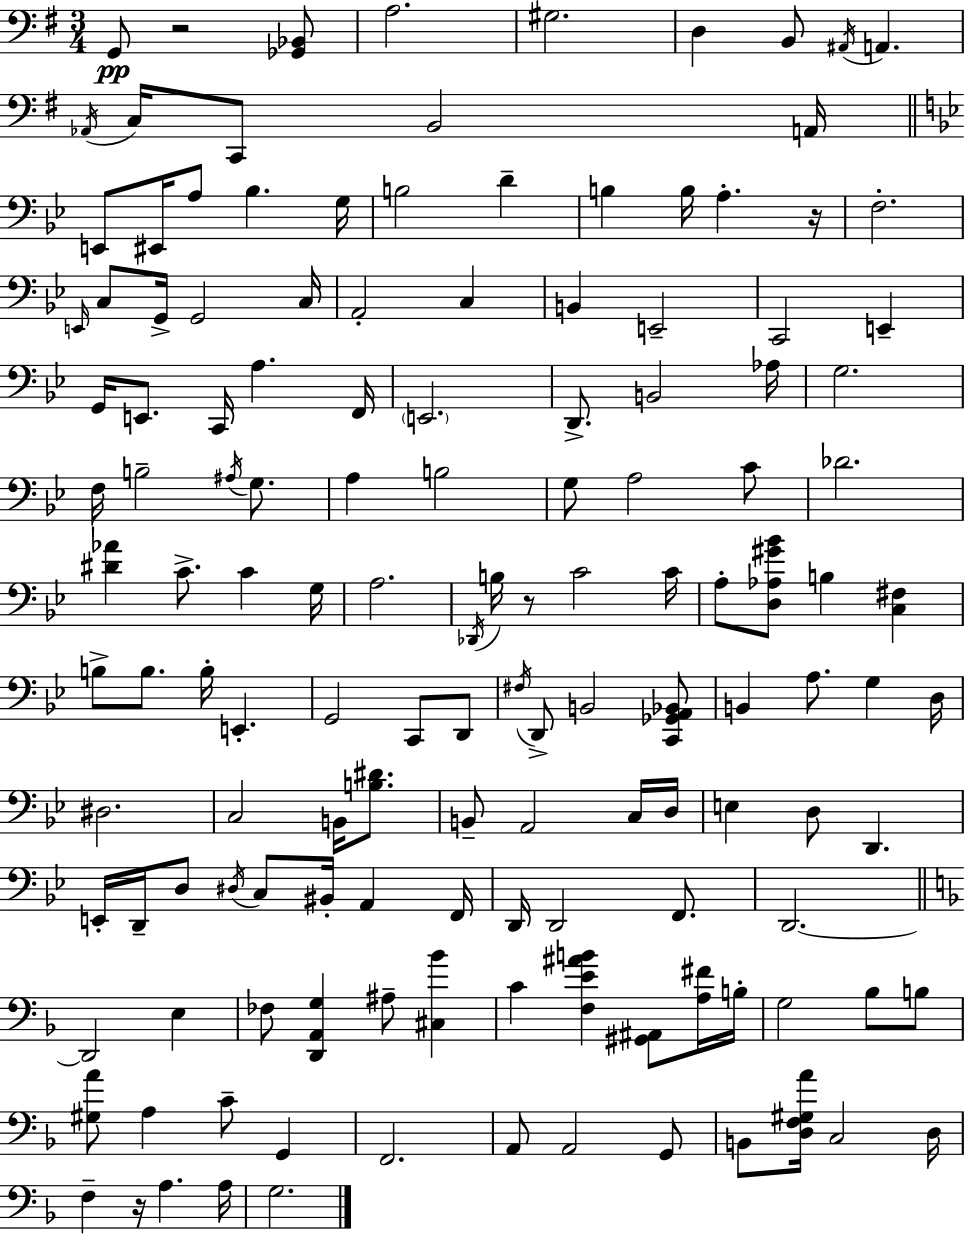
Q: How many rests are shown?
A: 4